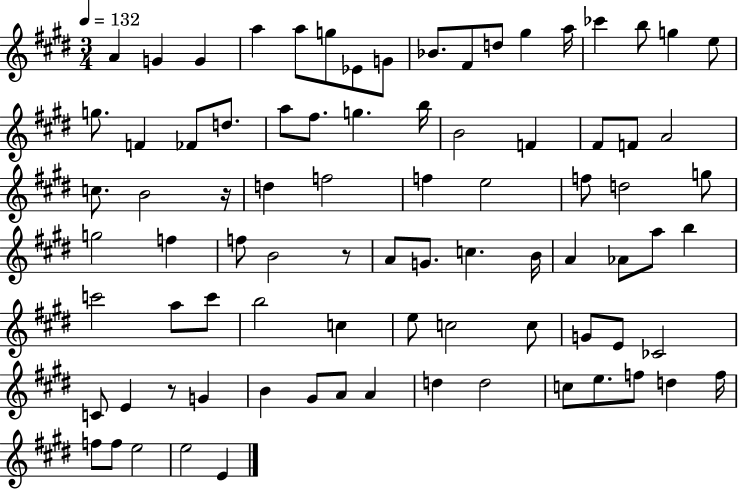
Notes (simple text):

A4/q G4/q G4/q A5/q A5/e G5/e Eb4/e G4/e Bb4/e. F#4/e D5/e G#5/q A5/s Cb6/q B5/e G5/q E5/e G5/e. F4/q Fb4/e D5/e. A5/e F#5/e. G5/q. B5/s B4/h F4/q F#4/e F4/e A4/h C5/e. B4/h R/s D5/q F5/h F5/q E5/h F5/e D5/h G5/e G5/h F5/q F5/e B4/h R/e A4/e G4/e. C5/q. B4/s A4/q Ab4/e A5/e B5/q C6/h A5/e C6/e B5/h C5/q E5/e C5/h C5/e G4/e E4/e Cb4/h C4/e E4/q R/e G4/q B4/q G#4/e A4/e A4/q D5/q D5/h C5/e E5/e. F5/e D5/q F5/s F5/e F5/e E5/h E5/h E4/q